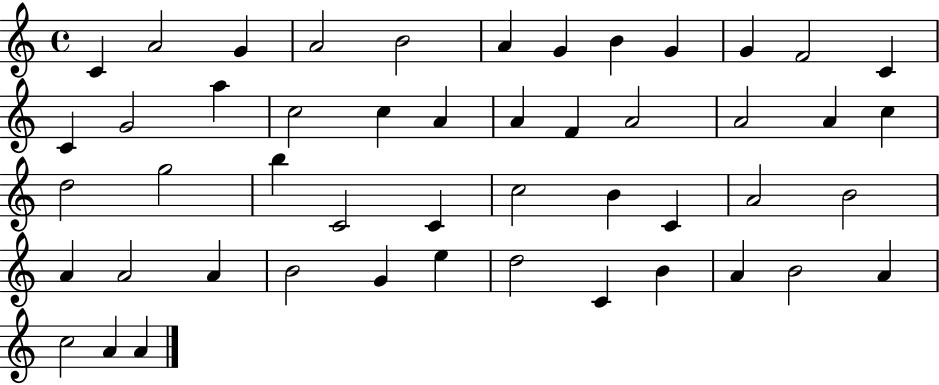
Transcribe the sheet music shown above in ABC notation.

X:1
T:
M:C
L:1/8
K:C
C2 A4 G2 | A4 B4 | A2 G2 B2 G2 | G2 F4 C2 |
C2 G4 a2 | c4 c2 A2 | A2 F2 A4 | A4 A2 c2 |
d4 g4 | b2 C4 C2 | c4 B2 C2 | A4 B4 |
A2 A4 A2 | B4 G2 e2 | d4 C2 B2 | A2 B4 A2 |
c4 A2 A2 |]